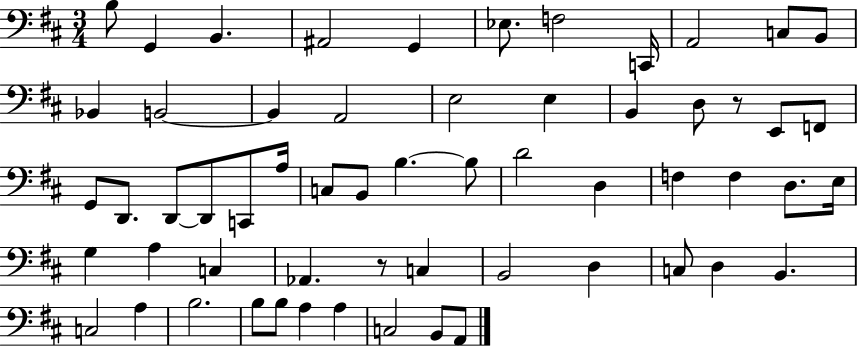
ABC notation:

X:1
T:
M:3/4
L:1/8
K:D clef=bass
B, G,,2 B,,3 | ^A,,4 G,,2 | _E,3/2 =F,4 =C,,/2 | A,,4 =C, B,, |
_B,,2 =B,,4- | B,,2 A,,4 | E,4 E,2 | B,,2 D, z E,, =F,, |
G,, D,,3/2 D,,- D,, =C,, A,/2 | =C, B,, B,3- B, | D4 D,2 | =F,2 =F,2 D,3/2 E,/2 |
G,2 A,2 =C,2 | _A,,3 z =C,2 | B,,4 D,2 | =C, D,2 B,,3 |
=C,4 A,2 | B,6 | B, B, A,2 A,2 | =C,4 B,, A,, |]